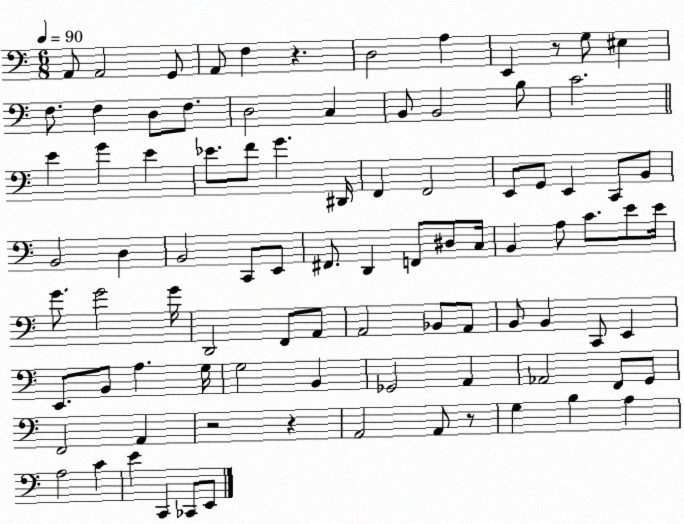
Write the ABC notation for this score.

X:1
T:
M:6/8
L:1/8
Q:1/4=90
K:C clef=bass
A,, A,,4 G,, | A,, F,2 z3 | D,4 A,2 | E,,2 z G, ^E,2 |
F,3/2 F,2 D, F,3/2 | D,4 C,2 | B,, B,,4 B, | C6 ||
K:C clef=bass
E2 G2 E2 | _E3/2 F G3 ^D,,/2 | F,,2 F,,4 | E,, G,, E,,2 C,, B,, |
B,,4 D,2 | B,,4 C,, E,, | ^F,,3/2 D,,2 =F,, ^D, C,/2 | B,,2 A, C3/2 E E/2 |
G3/2 G4 G/2 | D,,4 F,, A,, | A,,4 _B,, A,, | B,, B,,2 C,, E,,2 |
E,,3/2 B,, A,3 G,/2 | G,4 B,,2 | _G,,4 A,,2 | _A,,4 F,, G,, |
F,,4 A,,2 | z4 z2 | A,,4 A,, z | G,2 B,2 A,2 |
A,4 C2 | E2 C,,2 _C,, E,, |]